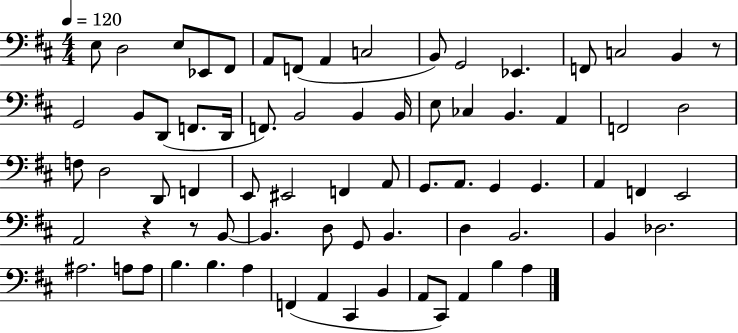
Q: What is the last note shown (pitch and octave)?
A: A3